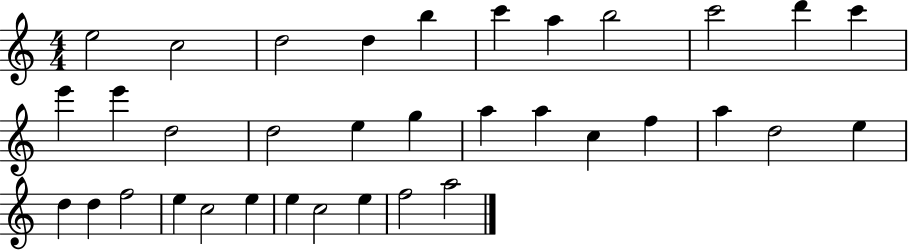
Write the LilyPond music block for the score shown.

{
  \clef treble
  \numericTimeSignature
  \time 4/4
  \key c \major
  e''2 c''2 | d''2 d''4 b''4 | c'''4 a''4 b''2 | c'''2 d'''4 c'''4 | \break e'''4 e'''4 d''2 | d''2 e''4 g''4 | a''4 a''4 c''4 f''4 | a''4 d''2 e''4 | \break d''4 d''4 f''2 | e''4 c''2 e''4 | e''4 c''2 e''4 | f''2 a''2 | \break \bar "|."
}